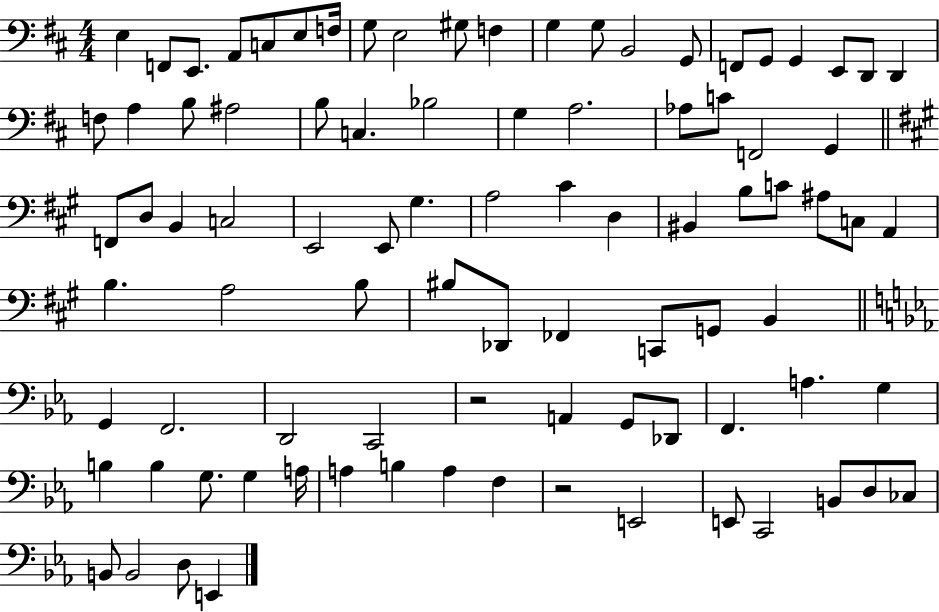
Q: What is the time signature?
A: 4/4